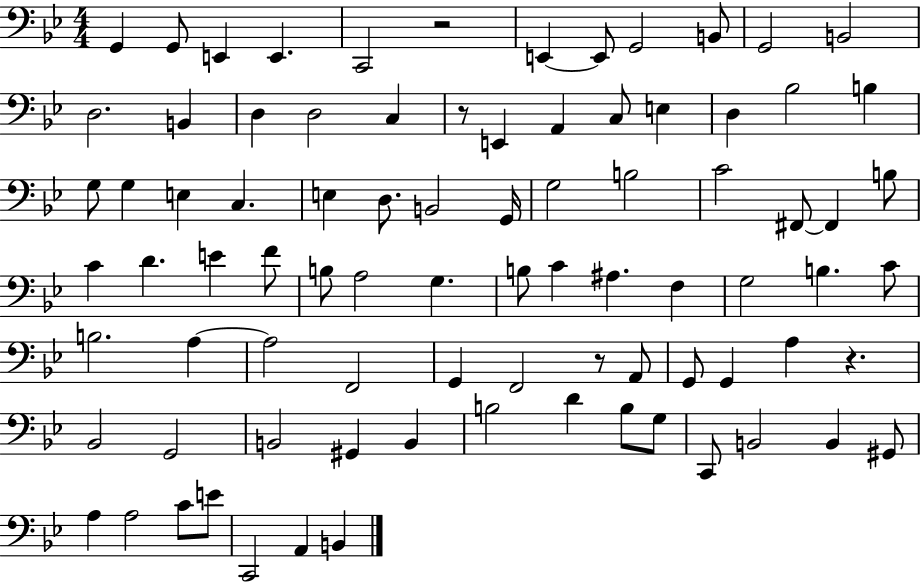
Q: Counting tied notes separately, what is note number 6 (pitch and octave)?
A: E2